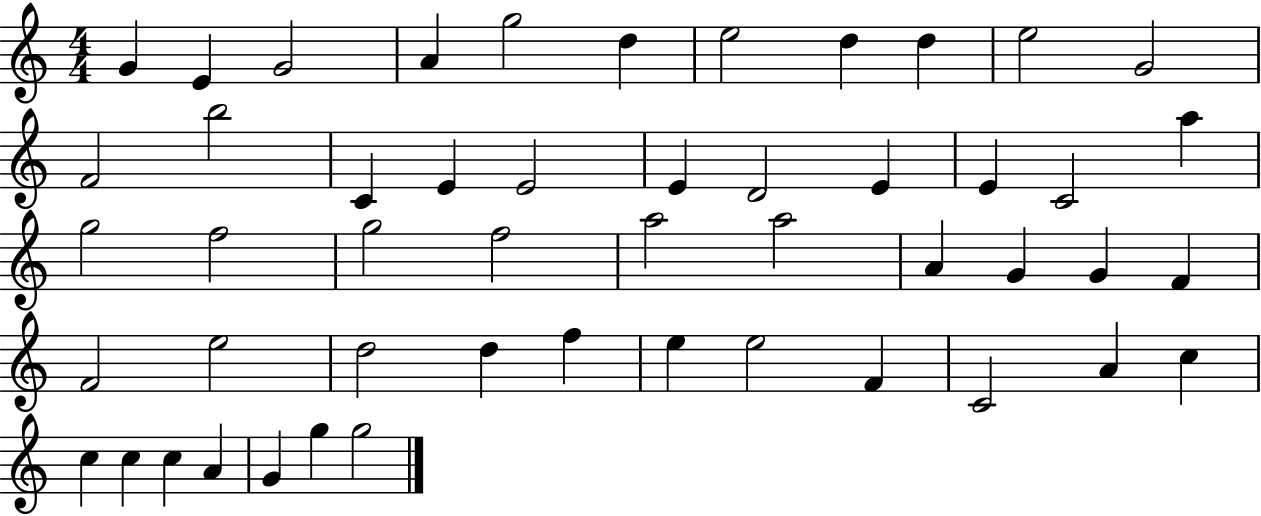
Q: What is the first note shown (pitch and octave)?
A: G4